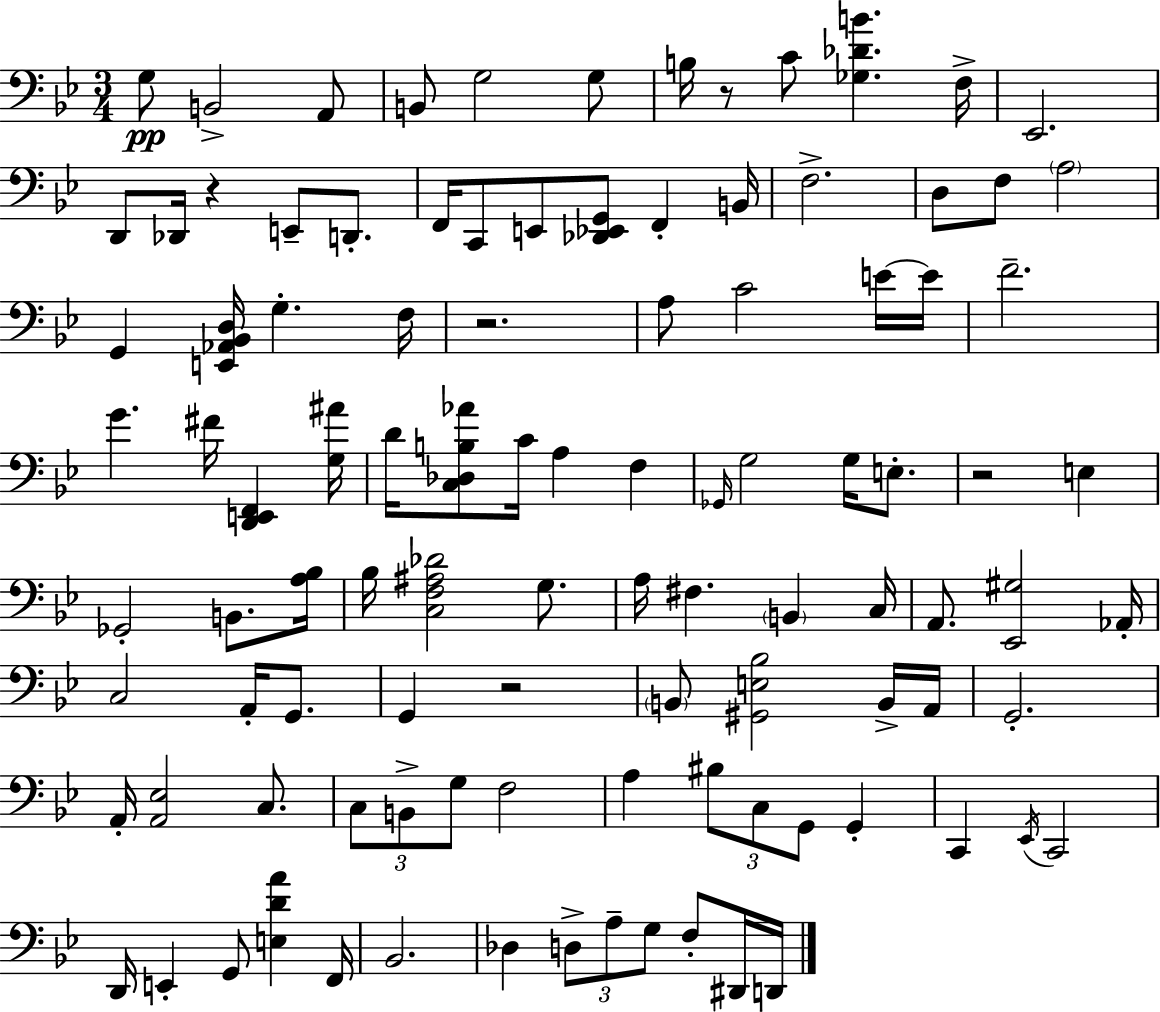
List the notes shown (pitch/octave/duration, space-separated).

G3/e B2/h A2/e B2/e G3/h G3/e B3/s R/e C4/e [Gb3,Db4,B4]/q. F3/s Eb2/h. D2/e Db2/s R/q E2/e D2/e. F2/s C2/e E2/e [Db2,Eb2,G2]/e F2/q B2/s F3/h. D3/e F3/e A3/h G2/q [E2,Ab2,Bb2,D3]/s G3/q. F3/s R/h. A3/e C4/h E4/s E4/s F4/h. G4/q. F#4/s [D2,E2,F2]/q [G3,A#4]/s D4/s [C3,Db3,B3,Ab4]/e C4/s A3/q F3/q {Gb2/s} G3/h G3/s E3/e. R/h E3/q Gb2/h B2/e. [A3,Bb3]/s Bb3/s [C3,F3,A#3,Db4]/h G3/e. A3/s F#3/q. B2/q C3/s A2/e. [Eb2,G#3]/h Ab2/s C3/h A2/s G2/e. G2/q R/h B2/e [G#2,E3,Bb3]/h B2/s A2/s G2/h. A2/s [A2,Eb3]/h C3/e. 3(C3/e B2/e G3/e) F3/h A3/q 3(B#3/e C3/e G2/e) G2/q C2/q {Eb2/s} C2/h D2/s E2/q G2/e [E3,D4,A4]/q F2/s Bb2/h. Db3/q 3(D3/e A3/e G3/e) F3/e D#2/s D2/s